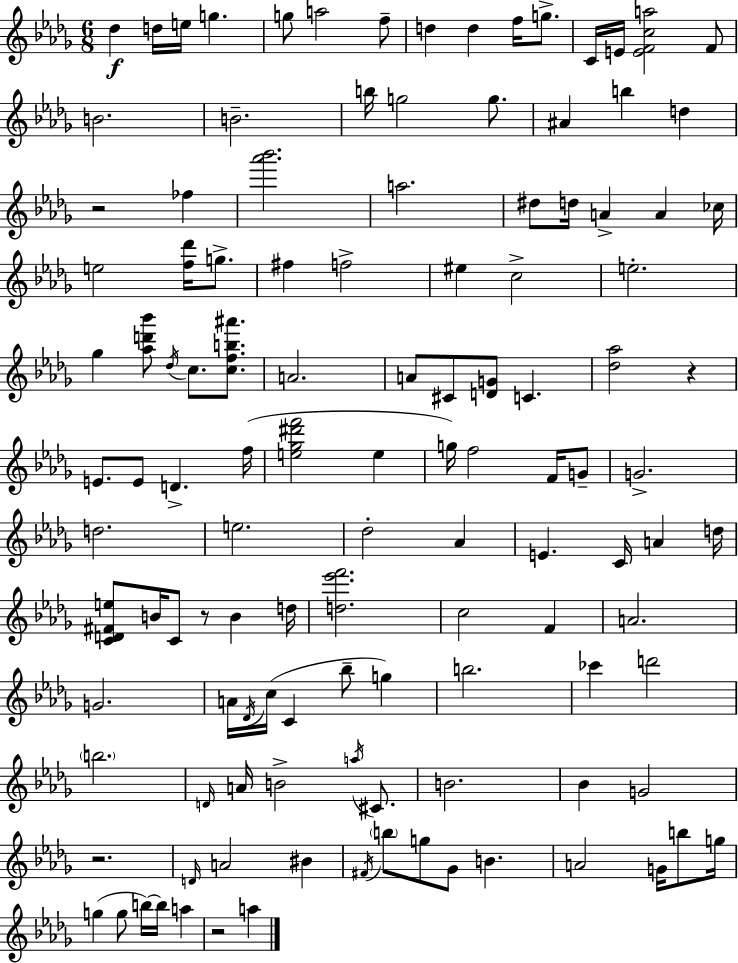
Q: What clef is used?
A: treble